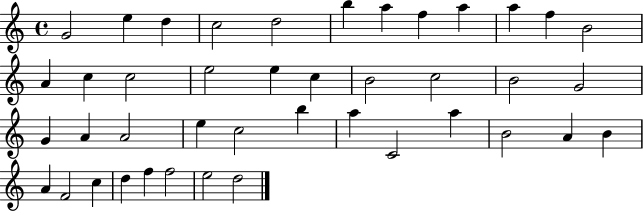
G4/h E5/q D5/q C5/h D5/h B5/q A5/q F5/q A5/q A5/q F5/q B4/h A4/q C5/q C5/h E5/h E5/q C5/q B4/h C5/h B4/h G4/h G4/q A4/q A4/h E5/q C5/h B5/q A5/q C4/h A5/q B4/h A4/q B4/q A4/q F4/h C5/q D5/q F5/q F5/h E5/h D5/h